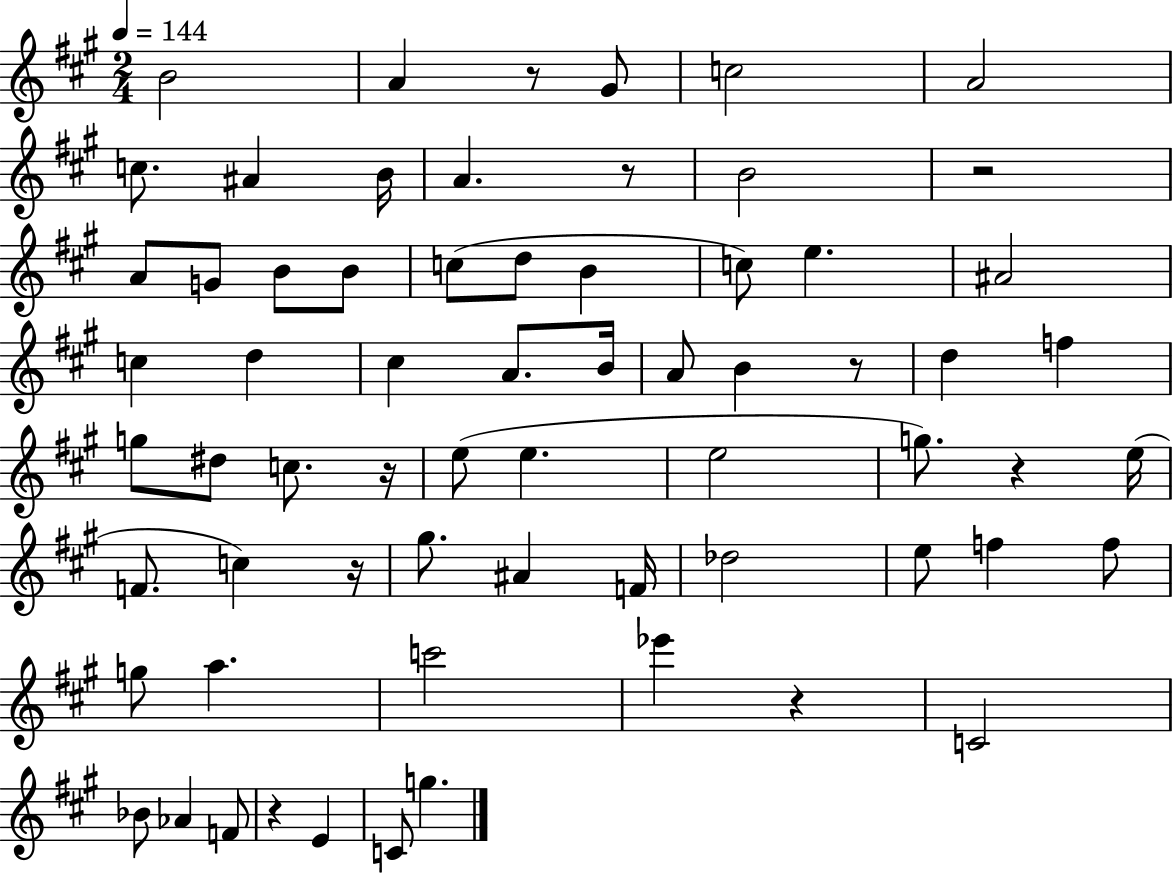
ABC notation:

X:1
T:
M:2/4
L:1/8
Q:1/4=144
K:A
B4 | A2 z G | =c4 | A4 |
=c3/2 ^A2 B/2 | A3 z | B4 | z4 |
A =G B B | (=c d B2 | =c) e3 | ^A4 |
=c2 d2 | c2 A3/2 B/2 | A B2 z | d2 =f2 |
=g ^d =c3/2 z/2 | (e e3 | e4 | =g3/2) z2 (e/2 |
=F3/2 =c2) z/2 | g3/2 ^A2 =F/2 | _d4 | e =f2 =f |
=g a3 | =c'4 | _e'2 z2 | =C4 |
_B _A2 =F | z2 E2 | =C =g3 |]